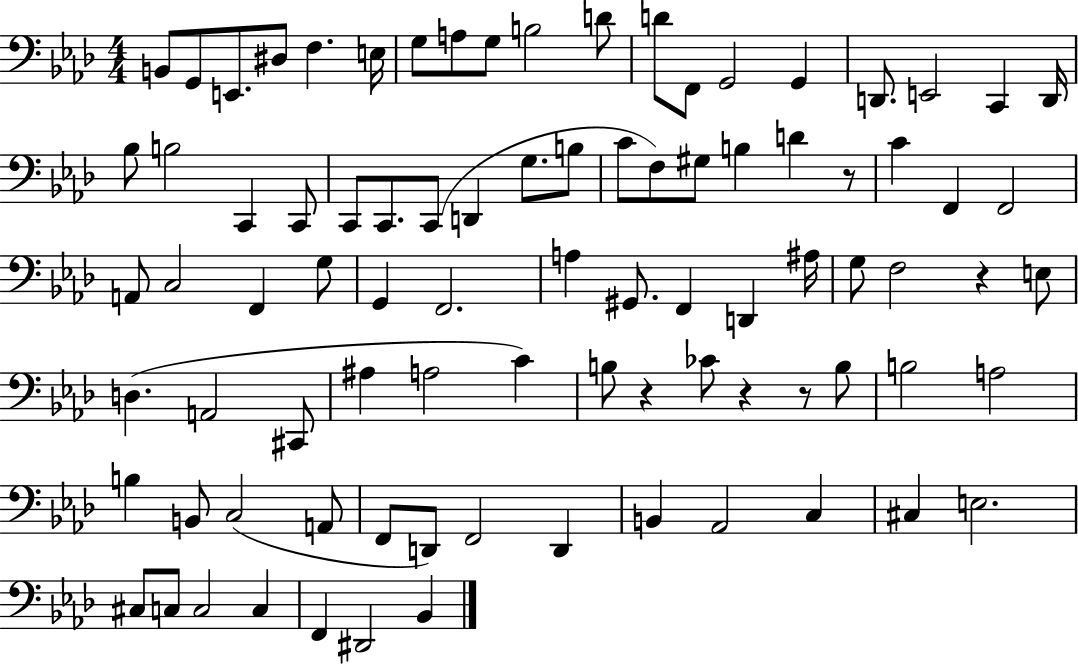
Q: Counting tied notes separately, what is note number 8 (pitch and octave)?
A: A3